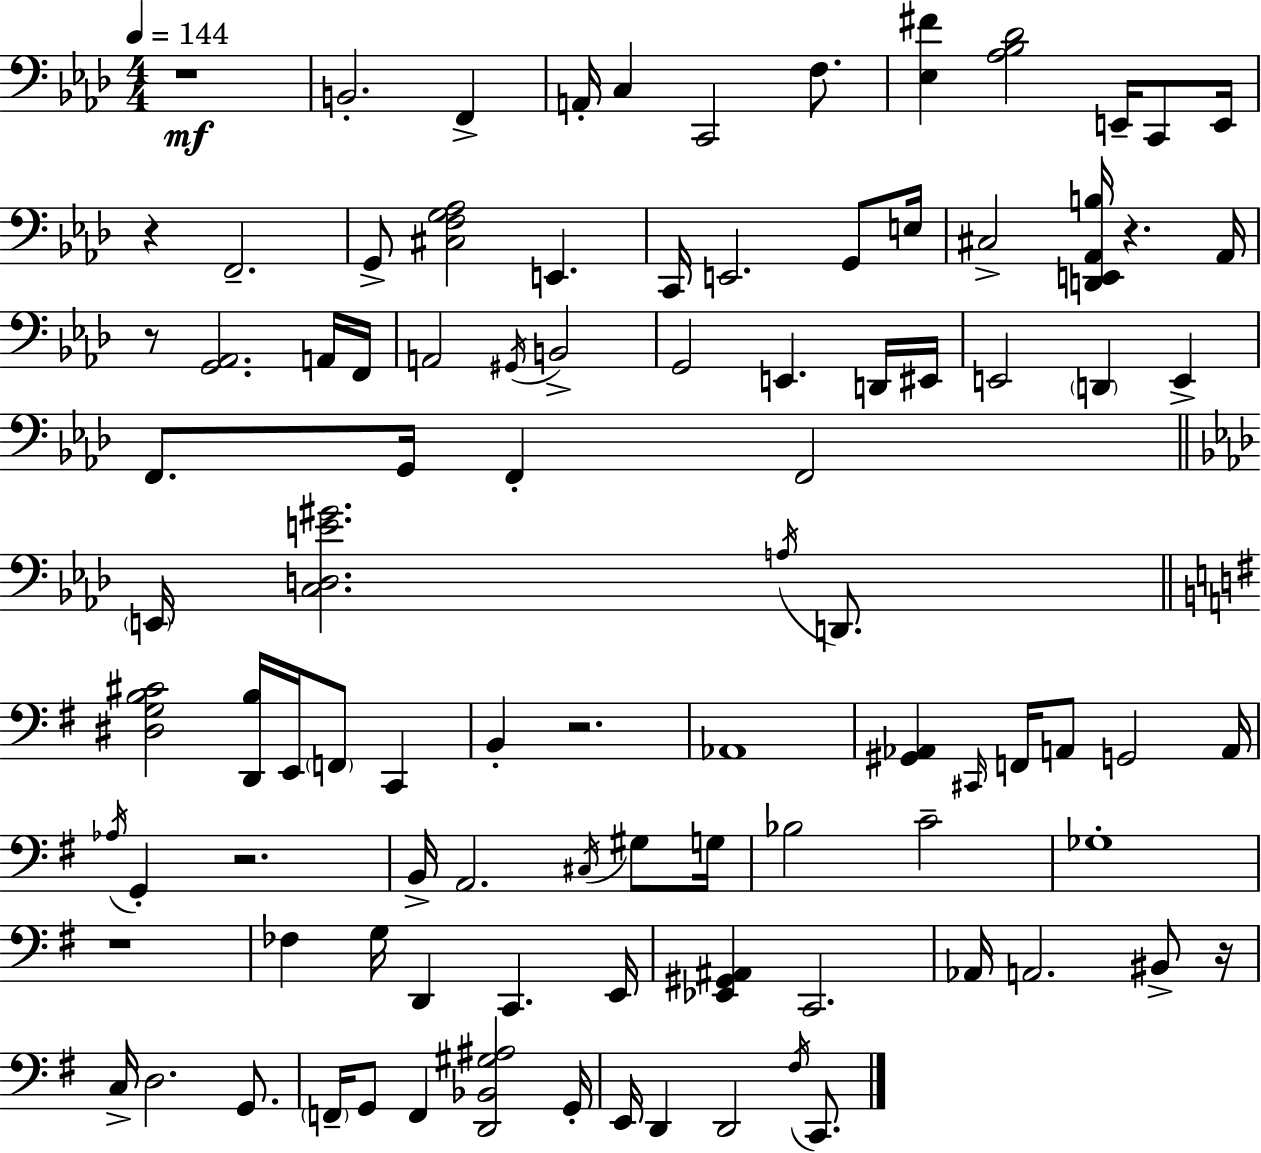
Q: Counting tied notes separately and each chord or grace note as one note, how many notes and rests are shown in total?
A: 97